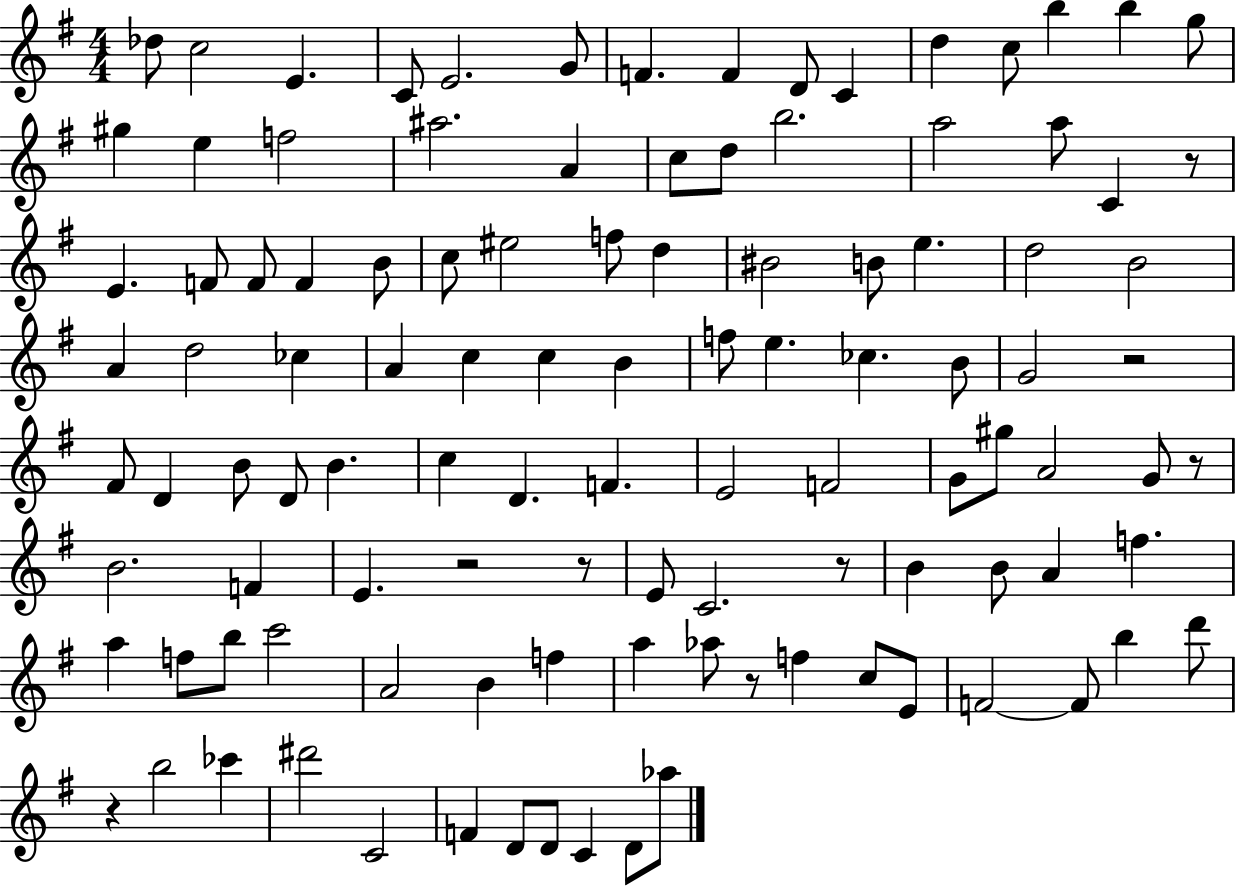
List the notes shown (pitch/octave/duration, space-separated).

Db5/e C5/h E4/q. C4/e E4/h. G4/e F4/q. F4/q D4/e C4/q D5/q C5/e B5/q B5/q G5/e G#5/q E5/q F5/h A#5/h. A4/q C5/e D5/e B5/h. A5/h A5/e C4/q R/e E4/q. F4/e F4/e F4/q B4/e C5/e E#5/h F5/e D5/q B#4/h B4/e E5/q. D5/h B4/h A4/q D5/h Cb5/q A4/q C5/q C5/q B4/q F5/e E5/q. Cb5/q. B4/e G4/h R/h F#4/e D4/q B4/e D4/e B4/q. C5/q D4/q. F4/q. E4/h F4/h G4/e G#5/e A4/h G4/e R/e B4/h. F4/q E4/q. R/h R/e E4/e C4/h. R/e B4/q B4/e A4/q F5/q. A5/q F5/e B5/e C6/h A4/h B4/q F5/q A5/q Ab5/e R/e F5/q C5/e E4/e F4/h F4/e B5/q D6/e R/q B5/h Cb6/q D#6/h C4/h F4/q D4/e D4/e C4/q D4/e Ab5/e